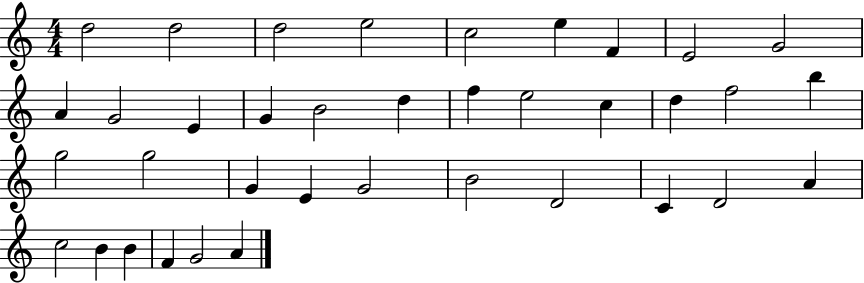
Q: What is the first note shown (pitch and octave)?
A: D5